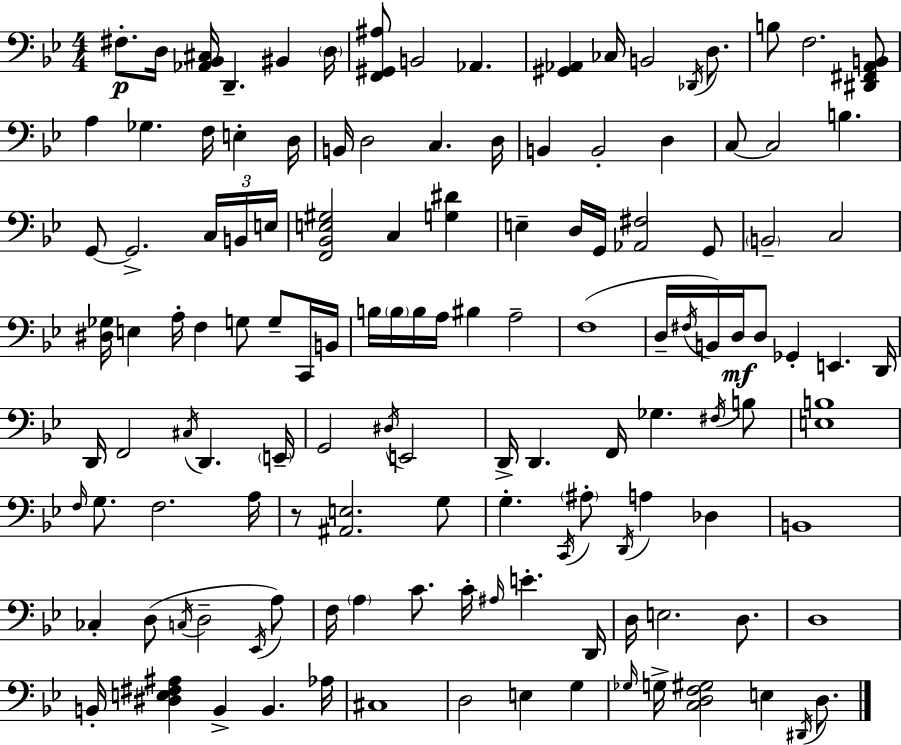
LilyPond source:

{
  \clef bass
  \numericTimeSignature
  \time 4/4
  \key g \minor
  fis8.-.\p d16 <aes, bes, cis>16 d,4.-- bis,4 \parenthesize d16 | <f, gis, ais>8 b,2 aes,4. | <gis, aes,>4 ces16 b,2 \acciaccatura { des,16 } d8. | b8 f2. <dis, fis, a, b,>8 | \break a4 ges4. f16 e4-. d16 | b,16 d2 c4. d16 | b,4 b,2-. d4 | c8~ c2 b4. | \break g,8~ g,2.-> \tuplet 3/2 { c16 b,16 e16 } | <f, bes, e gis>2 c4 <g dis'>4 | e4-- d16 g,16 <aes, fis>2 g,8 | \parenthesize b,2-- c2 | \break <dis ges>16 e4 a16-. f4 g8 g8-- c,16 b,16 | b16 \parenthesize b16 b16 a16 bis4 a2-- | f1( | d16-- \acciaccatura { fis16 }) b,16 d16\mf d8 ges,4-. e,4. d,16 | \break d,16 f,2 \acciaccatura { cis16 } d,4. \parenthesize e,16-- | g,2 \acciaccatura { dis16 } e,2 | d,16-> d,4. f,16 ges4. \acciaccatura { fis16 } b8 | <e b>1 | \break \grace { f16 } g8. f2. a16 | r8 <ais, e>2. g8 | g4.-. \acciaccatura { c,16 } \parenthesize ais8-. \acciaccatura { d,16 } a4 des4 | b,1 | \break ces4-. d8( \acciaccatura { c16 } d2-- \acciaccatura { ees,16 } a8) | f16 \parenthesize a4 c'8. c'16-. \grace { ais16 } e'4.-. d,16 | d16 e2. d8. | d1 | \break b,16-. <dis e fis ais>4 b,4-> b,4. aes16 | cis1 | d2 e4 g4 | \grace { ges16 } g16-> <c d f gis>2 e4 \acciaccatura { dis,16 } d8. | \break \bar "|."
}